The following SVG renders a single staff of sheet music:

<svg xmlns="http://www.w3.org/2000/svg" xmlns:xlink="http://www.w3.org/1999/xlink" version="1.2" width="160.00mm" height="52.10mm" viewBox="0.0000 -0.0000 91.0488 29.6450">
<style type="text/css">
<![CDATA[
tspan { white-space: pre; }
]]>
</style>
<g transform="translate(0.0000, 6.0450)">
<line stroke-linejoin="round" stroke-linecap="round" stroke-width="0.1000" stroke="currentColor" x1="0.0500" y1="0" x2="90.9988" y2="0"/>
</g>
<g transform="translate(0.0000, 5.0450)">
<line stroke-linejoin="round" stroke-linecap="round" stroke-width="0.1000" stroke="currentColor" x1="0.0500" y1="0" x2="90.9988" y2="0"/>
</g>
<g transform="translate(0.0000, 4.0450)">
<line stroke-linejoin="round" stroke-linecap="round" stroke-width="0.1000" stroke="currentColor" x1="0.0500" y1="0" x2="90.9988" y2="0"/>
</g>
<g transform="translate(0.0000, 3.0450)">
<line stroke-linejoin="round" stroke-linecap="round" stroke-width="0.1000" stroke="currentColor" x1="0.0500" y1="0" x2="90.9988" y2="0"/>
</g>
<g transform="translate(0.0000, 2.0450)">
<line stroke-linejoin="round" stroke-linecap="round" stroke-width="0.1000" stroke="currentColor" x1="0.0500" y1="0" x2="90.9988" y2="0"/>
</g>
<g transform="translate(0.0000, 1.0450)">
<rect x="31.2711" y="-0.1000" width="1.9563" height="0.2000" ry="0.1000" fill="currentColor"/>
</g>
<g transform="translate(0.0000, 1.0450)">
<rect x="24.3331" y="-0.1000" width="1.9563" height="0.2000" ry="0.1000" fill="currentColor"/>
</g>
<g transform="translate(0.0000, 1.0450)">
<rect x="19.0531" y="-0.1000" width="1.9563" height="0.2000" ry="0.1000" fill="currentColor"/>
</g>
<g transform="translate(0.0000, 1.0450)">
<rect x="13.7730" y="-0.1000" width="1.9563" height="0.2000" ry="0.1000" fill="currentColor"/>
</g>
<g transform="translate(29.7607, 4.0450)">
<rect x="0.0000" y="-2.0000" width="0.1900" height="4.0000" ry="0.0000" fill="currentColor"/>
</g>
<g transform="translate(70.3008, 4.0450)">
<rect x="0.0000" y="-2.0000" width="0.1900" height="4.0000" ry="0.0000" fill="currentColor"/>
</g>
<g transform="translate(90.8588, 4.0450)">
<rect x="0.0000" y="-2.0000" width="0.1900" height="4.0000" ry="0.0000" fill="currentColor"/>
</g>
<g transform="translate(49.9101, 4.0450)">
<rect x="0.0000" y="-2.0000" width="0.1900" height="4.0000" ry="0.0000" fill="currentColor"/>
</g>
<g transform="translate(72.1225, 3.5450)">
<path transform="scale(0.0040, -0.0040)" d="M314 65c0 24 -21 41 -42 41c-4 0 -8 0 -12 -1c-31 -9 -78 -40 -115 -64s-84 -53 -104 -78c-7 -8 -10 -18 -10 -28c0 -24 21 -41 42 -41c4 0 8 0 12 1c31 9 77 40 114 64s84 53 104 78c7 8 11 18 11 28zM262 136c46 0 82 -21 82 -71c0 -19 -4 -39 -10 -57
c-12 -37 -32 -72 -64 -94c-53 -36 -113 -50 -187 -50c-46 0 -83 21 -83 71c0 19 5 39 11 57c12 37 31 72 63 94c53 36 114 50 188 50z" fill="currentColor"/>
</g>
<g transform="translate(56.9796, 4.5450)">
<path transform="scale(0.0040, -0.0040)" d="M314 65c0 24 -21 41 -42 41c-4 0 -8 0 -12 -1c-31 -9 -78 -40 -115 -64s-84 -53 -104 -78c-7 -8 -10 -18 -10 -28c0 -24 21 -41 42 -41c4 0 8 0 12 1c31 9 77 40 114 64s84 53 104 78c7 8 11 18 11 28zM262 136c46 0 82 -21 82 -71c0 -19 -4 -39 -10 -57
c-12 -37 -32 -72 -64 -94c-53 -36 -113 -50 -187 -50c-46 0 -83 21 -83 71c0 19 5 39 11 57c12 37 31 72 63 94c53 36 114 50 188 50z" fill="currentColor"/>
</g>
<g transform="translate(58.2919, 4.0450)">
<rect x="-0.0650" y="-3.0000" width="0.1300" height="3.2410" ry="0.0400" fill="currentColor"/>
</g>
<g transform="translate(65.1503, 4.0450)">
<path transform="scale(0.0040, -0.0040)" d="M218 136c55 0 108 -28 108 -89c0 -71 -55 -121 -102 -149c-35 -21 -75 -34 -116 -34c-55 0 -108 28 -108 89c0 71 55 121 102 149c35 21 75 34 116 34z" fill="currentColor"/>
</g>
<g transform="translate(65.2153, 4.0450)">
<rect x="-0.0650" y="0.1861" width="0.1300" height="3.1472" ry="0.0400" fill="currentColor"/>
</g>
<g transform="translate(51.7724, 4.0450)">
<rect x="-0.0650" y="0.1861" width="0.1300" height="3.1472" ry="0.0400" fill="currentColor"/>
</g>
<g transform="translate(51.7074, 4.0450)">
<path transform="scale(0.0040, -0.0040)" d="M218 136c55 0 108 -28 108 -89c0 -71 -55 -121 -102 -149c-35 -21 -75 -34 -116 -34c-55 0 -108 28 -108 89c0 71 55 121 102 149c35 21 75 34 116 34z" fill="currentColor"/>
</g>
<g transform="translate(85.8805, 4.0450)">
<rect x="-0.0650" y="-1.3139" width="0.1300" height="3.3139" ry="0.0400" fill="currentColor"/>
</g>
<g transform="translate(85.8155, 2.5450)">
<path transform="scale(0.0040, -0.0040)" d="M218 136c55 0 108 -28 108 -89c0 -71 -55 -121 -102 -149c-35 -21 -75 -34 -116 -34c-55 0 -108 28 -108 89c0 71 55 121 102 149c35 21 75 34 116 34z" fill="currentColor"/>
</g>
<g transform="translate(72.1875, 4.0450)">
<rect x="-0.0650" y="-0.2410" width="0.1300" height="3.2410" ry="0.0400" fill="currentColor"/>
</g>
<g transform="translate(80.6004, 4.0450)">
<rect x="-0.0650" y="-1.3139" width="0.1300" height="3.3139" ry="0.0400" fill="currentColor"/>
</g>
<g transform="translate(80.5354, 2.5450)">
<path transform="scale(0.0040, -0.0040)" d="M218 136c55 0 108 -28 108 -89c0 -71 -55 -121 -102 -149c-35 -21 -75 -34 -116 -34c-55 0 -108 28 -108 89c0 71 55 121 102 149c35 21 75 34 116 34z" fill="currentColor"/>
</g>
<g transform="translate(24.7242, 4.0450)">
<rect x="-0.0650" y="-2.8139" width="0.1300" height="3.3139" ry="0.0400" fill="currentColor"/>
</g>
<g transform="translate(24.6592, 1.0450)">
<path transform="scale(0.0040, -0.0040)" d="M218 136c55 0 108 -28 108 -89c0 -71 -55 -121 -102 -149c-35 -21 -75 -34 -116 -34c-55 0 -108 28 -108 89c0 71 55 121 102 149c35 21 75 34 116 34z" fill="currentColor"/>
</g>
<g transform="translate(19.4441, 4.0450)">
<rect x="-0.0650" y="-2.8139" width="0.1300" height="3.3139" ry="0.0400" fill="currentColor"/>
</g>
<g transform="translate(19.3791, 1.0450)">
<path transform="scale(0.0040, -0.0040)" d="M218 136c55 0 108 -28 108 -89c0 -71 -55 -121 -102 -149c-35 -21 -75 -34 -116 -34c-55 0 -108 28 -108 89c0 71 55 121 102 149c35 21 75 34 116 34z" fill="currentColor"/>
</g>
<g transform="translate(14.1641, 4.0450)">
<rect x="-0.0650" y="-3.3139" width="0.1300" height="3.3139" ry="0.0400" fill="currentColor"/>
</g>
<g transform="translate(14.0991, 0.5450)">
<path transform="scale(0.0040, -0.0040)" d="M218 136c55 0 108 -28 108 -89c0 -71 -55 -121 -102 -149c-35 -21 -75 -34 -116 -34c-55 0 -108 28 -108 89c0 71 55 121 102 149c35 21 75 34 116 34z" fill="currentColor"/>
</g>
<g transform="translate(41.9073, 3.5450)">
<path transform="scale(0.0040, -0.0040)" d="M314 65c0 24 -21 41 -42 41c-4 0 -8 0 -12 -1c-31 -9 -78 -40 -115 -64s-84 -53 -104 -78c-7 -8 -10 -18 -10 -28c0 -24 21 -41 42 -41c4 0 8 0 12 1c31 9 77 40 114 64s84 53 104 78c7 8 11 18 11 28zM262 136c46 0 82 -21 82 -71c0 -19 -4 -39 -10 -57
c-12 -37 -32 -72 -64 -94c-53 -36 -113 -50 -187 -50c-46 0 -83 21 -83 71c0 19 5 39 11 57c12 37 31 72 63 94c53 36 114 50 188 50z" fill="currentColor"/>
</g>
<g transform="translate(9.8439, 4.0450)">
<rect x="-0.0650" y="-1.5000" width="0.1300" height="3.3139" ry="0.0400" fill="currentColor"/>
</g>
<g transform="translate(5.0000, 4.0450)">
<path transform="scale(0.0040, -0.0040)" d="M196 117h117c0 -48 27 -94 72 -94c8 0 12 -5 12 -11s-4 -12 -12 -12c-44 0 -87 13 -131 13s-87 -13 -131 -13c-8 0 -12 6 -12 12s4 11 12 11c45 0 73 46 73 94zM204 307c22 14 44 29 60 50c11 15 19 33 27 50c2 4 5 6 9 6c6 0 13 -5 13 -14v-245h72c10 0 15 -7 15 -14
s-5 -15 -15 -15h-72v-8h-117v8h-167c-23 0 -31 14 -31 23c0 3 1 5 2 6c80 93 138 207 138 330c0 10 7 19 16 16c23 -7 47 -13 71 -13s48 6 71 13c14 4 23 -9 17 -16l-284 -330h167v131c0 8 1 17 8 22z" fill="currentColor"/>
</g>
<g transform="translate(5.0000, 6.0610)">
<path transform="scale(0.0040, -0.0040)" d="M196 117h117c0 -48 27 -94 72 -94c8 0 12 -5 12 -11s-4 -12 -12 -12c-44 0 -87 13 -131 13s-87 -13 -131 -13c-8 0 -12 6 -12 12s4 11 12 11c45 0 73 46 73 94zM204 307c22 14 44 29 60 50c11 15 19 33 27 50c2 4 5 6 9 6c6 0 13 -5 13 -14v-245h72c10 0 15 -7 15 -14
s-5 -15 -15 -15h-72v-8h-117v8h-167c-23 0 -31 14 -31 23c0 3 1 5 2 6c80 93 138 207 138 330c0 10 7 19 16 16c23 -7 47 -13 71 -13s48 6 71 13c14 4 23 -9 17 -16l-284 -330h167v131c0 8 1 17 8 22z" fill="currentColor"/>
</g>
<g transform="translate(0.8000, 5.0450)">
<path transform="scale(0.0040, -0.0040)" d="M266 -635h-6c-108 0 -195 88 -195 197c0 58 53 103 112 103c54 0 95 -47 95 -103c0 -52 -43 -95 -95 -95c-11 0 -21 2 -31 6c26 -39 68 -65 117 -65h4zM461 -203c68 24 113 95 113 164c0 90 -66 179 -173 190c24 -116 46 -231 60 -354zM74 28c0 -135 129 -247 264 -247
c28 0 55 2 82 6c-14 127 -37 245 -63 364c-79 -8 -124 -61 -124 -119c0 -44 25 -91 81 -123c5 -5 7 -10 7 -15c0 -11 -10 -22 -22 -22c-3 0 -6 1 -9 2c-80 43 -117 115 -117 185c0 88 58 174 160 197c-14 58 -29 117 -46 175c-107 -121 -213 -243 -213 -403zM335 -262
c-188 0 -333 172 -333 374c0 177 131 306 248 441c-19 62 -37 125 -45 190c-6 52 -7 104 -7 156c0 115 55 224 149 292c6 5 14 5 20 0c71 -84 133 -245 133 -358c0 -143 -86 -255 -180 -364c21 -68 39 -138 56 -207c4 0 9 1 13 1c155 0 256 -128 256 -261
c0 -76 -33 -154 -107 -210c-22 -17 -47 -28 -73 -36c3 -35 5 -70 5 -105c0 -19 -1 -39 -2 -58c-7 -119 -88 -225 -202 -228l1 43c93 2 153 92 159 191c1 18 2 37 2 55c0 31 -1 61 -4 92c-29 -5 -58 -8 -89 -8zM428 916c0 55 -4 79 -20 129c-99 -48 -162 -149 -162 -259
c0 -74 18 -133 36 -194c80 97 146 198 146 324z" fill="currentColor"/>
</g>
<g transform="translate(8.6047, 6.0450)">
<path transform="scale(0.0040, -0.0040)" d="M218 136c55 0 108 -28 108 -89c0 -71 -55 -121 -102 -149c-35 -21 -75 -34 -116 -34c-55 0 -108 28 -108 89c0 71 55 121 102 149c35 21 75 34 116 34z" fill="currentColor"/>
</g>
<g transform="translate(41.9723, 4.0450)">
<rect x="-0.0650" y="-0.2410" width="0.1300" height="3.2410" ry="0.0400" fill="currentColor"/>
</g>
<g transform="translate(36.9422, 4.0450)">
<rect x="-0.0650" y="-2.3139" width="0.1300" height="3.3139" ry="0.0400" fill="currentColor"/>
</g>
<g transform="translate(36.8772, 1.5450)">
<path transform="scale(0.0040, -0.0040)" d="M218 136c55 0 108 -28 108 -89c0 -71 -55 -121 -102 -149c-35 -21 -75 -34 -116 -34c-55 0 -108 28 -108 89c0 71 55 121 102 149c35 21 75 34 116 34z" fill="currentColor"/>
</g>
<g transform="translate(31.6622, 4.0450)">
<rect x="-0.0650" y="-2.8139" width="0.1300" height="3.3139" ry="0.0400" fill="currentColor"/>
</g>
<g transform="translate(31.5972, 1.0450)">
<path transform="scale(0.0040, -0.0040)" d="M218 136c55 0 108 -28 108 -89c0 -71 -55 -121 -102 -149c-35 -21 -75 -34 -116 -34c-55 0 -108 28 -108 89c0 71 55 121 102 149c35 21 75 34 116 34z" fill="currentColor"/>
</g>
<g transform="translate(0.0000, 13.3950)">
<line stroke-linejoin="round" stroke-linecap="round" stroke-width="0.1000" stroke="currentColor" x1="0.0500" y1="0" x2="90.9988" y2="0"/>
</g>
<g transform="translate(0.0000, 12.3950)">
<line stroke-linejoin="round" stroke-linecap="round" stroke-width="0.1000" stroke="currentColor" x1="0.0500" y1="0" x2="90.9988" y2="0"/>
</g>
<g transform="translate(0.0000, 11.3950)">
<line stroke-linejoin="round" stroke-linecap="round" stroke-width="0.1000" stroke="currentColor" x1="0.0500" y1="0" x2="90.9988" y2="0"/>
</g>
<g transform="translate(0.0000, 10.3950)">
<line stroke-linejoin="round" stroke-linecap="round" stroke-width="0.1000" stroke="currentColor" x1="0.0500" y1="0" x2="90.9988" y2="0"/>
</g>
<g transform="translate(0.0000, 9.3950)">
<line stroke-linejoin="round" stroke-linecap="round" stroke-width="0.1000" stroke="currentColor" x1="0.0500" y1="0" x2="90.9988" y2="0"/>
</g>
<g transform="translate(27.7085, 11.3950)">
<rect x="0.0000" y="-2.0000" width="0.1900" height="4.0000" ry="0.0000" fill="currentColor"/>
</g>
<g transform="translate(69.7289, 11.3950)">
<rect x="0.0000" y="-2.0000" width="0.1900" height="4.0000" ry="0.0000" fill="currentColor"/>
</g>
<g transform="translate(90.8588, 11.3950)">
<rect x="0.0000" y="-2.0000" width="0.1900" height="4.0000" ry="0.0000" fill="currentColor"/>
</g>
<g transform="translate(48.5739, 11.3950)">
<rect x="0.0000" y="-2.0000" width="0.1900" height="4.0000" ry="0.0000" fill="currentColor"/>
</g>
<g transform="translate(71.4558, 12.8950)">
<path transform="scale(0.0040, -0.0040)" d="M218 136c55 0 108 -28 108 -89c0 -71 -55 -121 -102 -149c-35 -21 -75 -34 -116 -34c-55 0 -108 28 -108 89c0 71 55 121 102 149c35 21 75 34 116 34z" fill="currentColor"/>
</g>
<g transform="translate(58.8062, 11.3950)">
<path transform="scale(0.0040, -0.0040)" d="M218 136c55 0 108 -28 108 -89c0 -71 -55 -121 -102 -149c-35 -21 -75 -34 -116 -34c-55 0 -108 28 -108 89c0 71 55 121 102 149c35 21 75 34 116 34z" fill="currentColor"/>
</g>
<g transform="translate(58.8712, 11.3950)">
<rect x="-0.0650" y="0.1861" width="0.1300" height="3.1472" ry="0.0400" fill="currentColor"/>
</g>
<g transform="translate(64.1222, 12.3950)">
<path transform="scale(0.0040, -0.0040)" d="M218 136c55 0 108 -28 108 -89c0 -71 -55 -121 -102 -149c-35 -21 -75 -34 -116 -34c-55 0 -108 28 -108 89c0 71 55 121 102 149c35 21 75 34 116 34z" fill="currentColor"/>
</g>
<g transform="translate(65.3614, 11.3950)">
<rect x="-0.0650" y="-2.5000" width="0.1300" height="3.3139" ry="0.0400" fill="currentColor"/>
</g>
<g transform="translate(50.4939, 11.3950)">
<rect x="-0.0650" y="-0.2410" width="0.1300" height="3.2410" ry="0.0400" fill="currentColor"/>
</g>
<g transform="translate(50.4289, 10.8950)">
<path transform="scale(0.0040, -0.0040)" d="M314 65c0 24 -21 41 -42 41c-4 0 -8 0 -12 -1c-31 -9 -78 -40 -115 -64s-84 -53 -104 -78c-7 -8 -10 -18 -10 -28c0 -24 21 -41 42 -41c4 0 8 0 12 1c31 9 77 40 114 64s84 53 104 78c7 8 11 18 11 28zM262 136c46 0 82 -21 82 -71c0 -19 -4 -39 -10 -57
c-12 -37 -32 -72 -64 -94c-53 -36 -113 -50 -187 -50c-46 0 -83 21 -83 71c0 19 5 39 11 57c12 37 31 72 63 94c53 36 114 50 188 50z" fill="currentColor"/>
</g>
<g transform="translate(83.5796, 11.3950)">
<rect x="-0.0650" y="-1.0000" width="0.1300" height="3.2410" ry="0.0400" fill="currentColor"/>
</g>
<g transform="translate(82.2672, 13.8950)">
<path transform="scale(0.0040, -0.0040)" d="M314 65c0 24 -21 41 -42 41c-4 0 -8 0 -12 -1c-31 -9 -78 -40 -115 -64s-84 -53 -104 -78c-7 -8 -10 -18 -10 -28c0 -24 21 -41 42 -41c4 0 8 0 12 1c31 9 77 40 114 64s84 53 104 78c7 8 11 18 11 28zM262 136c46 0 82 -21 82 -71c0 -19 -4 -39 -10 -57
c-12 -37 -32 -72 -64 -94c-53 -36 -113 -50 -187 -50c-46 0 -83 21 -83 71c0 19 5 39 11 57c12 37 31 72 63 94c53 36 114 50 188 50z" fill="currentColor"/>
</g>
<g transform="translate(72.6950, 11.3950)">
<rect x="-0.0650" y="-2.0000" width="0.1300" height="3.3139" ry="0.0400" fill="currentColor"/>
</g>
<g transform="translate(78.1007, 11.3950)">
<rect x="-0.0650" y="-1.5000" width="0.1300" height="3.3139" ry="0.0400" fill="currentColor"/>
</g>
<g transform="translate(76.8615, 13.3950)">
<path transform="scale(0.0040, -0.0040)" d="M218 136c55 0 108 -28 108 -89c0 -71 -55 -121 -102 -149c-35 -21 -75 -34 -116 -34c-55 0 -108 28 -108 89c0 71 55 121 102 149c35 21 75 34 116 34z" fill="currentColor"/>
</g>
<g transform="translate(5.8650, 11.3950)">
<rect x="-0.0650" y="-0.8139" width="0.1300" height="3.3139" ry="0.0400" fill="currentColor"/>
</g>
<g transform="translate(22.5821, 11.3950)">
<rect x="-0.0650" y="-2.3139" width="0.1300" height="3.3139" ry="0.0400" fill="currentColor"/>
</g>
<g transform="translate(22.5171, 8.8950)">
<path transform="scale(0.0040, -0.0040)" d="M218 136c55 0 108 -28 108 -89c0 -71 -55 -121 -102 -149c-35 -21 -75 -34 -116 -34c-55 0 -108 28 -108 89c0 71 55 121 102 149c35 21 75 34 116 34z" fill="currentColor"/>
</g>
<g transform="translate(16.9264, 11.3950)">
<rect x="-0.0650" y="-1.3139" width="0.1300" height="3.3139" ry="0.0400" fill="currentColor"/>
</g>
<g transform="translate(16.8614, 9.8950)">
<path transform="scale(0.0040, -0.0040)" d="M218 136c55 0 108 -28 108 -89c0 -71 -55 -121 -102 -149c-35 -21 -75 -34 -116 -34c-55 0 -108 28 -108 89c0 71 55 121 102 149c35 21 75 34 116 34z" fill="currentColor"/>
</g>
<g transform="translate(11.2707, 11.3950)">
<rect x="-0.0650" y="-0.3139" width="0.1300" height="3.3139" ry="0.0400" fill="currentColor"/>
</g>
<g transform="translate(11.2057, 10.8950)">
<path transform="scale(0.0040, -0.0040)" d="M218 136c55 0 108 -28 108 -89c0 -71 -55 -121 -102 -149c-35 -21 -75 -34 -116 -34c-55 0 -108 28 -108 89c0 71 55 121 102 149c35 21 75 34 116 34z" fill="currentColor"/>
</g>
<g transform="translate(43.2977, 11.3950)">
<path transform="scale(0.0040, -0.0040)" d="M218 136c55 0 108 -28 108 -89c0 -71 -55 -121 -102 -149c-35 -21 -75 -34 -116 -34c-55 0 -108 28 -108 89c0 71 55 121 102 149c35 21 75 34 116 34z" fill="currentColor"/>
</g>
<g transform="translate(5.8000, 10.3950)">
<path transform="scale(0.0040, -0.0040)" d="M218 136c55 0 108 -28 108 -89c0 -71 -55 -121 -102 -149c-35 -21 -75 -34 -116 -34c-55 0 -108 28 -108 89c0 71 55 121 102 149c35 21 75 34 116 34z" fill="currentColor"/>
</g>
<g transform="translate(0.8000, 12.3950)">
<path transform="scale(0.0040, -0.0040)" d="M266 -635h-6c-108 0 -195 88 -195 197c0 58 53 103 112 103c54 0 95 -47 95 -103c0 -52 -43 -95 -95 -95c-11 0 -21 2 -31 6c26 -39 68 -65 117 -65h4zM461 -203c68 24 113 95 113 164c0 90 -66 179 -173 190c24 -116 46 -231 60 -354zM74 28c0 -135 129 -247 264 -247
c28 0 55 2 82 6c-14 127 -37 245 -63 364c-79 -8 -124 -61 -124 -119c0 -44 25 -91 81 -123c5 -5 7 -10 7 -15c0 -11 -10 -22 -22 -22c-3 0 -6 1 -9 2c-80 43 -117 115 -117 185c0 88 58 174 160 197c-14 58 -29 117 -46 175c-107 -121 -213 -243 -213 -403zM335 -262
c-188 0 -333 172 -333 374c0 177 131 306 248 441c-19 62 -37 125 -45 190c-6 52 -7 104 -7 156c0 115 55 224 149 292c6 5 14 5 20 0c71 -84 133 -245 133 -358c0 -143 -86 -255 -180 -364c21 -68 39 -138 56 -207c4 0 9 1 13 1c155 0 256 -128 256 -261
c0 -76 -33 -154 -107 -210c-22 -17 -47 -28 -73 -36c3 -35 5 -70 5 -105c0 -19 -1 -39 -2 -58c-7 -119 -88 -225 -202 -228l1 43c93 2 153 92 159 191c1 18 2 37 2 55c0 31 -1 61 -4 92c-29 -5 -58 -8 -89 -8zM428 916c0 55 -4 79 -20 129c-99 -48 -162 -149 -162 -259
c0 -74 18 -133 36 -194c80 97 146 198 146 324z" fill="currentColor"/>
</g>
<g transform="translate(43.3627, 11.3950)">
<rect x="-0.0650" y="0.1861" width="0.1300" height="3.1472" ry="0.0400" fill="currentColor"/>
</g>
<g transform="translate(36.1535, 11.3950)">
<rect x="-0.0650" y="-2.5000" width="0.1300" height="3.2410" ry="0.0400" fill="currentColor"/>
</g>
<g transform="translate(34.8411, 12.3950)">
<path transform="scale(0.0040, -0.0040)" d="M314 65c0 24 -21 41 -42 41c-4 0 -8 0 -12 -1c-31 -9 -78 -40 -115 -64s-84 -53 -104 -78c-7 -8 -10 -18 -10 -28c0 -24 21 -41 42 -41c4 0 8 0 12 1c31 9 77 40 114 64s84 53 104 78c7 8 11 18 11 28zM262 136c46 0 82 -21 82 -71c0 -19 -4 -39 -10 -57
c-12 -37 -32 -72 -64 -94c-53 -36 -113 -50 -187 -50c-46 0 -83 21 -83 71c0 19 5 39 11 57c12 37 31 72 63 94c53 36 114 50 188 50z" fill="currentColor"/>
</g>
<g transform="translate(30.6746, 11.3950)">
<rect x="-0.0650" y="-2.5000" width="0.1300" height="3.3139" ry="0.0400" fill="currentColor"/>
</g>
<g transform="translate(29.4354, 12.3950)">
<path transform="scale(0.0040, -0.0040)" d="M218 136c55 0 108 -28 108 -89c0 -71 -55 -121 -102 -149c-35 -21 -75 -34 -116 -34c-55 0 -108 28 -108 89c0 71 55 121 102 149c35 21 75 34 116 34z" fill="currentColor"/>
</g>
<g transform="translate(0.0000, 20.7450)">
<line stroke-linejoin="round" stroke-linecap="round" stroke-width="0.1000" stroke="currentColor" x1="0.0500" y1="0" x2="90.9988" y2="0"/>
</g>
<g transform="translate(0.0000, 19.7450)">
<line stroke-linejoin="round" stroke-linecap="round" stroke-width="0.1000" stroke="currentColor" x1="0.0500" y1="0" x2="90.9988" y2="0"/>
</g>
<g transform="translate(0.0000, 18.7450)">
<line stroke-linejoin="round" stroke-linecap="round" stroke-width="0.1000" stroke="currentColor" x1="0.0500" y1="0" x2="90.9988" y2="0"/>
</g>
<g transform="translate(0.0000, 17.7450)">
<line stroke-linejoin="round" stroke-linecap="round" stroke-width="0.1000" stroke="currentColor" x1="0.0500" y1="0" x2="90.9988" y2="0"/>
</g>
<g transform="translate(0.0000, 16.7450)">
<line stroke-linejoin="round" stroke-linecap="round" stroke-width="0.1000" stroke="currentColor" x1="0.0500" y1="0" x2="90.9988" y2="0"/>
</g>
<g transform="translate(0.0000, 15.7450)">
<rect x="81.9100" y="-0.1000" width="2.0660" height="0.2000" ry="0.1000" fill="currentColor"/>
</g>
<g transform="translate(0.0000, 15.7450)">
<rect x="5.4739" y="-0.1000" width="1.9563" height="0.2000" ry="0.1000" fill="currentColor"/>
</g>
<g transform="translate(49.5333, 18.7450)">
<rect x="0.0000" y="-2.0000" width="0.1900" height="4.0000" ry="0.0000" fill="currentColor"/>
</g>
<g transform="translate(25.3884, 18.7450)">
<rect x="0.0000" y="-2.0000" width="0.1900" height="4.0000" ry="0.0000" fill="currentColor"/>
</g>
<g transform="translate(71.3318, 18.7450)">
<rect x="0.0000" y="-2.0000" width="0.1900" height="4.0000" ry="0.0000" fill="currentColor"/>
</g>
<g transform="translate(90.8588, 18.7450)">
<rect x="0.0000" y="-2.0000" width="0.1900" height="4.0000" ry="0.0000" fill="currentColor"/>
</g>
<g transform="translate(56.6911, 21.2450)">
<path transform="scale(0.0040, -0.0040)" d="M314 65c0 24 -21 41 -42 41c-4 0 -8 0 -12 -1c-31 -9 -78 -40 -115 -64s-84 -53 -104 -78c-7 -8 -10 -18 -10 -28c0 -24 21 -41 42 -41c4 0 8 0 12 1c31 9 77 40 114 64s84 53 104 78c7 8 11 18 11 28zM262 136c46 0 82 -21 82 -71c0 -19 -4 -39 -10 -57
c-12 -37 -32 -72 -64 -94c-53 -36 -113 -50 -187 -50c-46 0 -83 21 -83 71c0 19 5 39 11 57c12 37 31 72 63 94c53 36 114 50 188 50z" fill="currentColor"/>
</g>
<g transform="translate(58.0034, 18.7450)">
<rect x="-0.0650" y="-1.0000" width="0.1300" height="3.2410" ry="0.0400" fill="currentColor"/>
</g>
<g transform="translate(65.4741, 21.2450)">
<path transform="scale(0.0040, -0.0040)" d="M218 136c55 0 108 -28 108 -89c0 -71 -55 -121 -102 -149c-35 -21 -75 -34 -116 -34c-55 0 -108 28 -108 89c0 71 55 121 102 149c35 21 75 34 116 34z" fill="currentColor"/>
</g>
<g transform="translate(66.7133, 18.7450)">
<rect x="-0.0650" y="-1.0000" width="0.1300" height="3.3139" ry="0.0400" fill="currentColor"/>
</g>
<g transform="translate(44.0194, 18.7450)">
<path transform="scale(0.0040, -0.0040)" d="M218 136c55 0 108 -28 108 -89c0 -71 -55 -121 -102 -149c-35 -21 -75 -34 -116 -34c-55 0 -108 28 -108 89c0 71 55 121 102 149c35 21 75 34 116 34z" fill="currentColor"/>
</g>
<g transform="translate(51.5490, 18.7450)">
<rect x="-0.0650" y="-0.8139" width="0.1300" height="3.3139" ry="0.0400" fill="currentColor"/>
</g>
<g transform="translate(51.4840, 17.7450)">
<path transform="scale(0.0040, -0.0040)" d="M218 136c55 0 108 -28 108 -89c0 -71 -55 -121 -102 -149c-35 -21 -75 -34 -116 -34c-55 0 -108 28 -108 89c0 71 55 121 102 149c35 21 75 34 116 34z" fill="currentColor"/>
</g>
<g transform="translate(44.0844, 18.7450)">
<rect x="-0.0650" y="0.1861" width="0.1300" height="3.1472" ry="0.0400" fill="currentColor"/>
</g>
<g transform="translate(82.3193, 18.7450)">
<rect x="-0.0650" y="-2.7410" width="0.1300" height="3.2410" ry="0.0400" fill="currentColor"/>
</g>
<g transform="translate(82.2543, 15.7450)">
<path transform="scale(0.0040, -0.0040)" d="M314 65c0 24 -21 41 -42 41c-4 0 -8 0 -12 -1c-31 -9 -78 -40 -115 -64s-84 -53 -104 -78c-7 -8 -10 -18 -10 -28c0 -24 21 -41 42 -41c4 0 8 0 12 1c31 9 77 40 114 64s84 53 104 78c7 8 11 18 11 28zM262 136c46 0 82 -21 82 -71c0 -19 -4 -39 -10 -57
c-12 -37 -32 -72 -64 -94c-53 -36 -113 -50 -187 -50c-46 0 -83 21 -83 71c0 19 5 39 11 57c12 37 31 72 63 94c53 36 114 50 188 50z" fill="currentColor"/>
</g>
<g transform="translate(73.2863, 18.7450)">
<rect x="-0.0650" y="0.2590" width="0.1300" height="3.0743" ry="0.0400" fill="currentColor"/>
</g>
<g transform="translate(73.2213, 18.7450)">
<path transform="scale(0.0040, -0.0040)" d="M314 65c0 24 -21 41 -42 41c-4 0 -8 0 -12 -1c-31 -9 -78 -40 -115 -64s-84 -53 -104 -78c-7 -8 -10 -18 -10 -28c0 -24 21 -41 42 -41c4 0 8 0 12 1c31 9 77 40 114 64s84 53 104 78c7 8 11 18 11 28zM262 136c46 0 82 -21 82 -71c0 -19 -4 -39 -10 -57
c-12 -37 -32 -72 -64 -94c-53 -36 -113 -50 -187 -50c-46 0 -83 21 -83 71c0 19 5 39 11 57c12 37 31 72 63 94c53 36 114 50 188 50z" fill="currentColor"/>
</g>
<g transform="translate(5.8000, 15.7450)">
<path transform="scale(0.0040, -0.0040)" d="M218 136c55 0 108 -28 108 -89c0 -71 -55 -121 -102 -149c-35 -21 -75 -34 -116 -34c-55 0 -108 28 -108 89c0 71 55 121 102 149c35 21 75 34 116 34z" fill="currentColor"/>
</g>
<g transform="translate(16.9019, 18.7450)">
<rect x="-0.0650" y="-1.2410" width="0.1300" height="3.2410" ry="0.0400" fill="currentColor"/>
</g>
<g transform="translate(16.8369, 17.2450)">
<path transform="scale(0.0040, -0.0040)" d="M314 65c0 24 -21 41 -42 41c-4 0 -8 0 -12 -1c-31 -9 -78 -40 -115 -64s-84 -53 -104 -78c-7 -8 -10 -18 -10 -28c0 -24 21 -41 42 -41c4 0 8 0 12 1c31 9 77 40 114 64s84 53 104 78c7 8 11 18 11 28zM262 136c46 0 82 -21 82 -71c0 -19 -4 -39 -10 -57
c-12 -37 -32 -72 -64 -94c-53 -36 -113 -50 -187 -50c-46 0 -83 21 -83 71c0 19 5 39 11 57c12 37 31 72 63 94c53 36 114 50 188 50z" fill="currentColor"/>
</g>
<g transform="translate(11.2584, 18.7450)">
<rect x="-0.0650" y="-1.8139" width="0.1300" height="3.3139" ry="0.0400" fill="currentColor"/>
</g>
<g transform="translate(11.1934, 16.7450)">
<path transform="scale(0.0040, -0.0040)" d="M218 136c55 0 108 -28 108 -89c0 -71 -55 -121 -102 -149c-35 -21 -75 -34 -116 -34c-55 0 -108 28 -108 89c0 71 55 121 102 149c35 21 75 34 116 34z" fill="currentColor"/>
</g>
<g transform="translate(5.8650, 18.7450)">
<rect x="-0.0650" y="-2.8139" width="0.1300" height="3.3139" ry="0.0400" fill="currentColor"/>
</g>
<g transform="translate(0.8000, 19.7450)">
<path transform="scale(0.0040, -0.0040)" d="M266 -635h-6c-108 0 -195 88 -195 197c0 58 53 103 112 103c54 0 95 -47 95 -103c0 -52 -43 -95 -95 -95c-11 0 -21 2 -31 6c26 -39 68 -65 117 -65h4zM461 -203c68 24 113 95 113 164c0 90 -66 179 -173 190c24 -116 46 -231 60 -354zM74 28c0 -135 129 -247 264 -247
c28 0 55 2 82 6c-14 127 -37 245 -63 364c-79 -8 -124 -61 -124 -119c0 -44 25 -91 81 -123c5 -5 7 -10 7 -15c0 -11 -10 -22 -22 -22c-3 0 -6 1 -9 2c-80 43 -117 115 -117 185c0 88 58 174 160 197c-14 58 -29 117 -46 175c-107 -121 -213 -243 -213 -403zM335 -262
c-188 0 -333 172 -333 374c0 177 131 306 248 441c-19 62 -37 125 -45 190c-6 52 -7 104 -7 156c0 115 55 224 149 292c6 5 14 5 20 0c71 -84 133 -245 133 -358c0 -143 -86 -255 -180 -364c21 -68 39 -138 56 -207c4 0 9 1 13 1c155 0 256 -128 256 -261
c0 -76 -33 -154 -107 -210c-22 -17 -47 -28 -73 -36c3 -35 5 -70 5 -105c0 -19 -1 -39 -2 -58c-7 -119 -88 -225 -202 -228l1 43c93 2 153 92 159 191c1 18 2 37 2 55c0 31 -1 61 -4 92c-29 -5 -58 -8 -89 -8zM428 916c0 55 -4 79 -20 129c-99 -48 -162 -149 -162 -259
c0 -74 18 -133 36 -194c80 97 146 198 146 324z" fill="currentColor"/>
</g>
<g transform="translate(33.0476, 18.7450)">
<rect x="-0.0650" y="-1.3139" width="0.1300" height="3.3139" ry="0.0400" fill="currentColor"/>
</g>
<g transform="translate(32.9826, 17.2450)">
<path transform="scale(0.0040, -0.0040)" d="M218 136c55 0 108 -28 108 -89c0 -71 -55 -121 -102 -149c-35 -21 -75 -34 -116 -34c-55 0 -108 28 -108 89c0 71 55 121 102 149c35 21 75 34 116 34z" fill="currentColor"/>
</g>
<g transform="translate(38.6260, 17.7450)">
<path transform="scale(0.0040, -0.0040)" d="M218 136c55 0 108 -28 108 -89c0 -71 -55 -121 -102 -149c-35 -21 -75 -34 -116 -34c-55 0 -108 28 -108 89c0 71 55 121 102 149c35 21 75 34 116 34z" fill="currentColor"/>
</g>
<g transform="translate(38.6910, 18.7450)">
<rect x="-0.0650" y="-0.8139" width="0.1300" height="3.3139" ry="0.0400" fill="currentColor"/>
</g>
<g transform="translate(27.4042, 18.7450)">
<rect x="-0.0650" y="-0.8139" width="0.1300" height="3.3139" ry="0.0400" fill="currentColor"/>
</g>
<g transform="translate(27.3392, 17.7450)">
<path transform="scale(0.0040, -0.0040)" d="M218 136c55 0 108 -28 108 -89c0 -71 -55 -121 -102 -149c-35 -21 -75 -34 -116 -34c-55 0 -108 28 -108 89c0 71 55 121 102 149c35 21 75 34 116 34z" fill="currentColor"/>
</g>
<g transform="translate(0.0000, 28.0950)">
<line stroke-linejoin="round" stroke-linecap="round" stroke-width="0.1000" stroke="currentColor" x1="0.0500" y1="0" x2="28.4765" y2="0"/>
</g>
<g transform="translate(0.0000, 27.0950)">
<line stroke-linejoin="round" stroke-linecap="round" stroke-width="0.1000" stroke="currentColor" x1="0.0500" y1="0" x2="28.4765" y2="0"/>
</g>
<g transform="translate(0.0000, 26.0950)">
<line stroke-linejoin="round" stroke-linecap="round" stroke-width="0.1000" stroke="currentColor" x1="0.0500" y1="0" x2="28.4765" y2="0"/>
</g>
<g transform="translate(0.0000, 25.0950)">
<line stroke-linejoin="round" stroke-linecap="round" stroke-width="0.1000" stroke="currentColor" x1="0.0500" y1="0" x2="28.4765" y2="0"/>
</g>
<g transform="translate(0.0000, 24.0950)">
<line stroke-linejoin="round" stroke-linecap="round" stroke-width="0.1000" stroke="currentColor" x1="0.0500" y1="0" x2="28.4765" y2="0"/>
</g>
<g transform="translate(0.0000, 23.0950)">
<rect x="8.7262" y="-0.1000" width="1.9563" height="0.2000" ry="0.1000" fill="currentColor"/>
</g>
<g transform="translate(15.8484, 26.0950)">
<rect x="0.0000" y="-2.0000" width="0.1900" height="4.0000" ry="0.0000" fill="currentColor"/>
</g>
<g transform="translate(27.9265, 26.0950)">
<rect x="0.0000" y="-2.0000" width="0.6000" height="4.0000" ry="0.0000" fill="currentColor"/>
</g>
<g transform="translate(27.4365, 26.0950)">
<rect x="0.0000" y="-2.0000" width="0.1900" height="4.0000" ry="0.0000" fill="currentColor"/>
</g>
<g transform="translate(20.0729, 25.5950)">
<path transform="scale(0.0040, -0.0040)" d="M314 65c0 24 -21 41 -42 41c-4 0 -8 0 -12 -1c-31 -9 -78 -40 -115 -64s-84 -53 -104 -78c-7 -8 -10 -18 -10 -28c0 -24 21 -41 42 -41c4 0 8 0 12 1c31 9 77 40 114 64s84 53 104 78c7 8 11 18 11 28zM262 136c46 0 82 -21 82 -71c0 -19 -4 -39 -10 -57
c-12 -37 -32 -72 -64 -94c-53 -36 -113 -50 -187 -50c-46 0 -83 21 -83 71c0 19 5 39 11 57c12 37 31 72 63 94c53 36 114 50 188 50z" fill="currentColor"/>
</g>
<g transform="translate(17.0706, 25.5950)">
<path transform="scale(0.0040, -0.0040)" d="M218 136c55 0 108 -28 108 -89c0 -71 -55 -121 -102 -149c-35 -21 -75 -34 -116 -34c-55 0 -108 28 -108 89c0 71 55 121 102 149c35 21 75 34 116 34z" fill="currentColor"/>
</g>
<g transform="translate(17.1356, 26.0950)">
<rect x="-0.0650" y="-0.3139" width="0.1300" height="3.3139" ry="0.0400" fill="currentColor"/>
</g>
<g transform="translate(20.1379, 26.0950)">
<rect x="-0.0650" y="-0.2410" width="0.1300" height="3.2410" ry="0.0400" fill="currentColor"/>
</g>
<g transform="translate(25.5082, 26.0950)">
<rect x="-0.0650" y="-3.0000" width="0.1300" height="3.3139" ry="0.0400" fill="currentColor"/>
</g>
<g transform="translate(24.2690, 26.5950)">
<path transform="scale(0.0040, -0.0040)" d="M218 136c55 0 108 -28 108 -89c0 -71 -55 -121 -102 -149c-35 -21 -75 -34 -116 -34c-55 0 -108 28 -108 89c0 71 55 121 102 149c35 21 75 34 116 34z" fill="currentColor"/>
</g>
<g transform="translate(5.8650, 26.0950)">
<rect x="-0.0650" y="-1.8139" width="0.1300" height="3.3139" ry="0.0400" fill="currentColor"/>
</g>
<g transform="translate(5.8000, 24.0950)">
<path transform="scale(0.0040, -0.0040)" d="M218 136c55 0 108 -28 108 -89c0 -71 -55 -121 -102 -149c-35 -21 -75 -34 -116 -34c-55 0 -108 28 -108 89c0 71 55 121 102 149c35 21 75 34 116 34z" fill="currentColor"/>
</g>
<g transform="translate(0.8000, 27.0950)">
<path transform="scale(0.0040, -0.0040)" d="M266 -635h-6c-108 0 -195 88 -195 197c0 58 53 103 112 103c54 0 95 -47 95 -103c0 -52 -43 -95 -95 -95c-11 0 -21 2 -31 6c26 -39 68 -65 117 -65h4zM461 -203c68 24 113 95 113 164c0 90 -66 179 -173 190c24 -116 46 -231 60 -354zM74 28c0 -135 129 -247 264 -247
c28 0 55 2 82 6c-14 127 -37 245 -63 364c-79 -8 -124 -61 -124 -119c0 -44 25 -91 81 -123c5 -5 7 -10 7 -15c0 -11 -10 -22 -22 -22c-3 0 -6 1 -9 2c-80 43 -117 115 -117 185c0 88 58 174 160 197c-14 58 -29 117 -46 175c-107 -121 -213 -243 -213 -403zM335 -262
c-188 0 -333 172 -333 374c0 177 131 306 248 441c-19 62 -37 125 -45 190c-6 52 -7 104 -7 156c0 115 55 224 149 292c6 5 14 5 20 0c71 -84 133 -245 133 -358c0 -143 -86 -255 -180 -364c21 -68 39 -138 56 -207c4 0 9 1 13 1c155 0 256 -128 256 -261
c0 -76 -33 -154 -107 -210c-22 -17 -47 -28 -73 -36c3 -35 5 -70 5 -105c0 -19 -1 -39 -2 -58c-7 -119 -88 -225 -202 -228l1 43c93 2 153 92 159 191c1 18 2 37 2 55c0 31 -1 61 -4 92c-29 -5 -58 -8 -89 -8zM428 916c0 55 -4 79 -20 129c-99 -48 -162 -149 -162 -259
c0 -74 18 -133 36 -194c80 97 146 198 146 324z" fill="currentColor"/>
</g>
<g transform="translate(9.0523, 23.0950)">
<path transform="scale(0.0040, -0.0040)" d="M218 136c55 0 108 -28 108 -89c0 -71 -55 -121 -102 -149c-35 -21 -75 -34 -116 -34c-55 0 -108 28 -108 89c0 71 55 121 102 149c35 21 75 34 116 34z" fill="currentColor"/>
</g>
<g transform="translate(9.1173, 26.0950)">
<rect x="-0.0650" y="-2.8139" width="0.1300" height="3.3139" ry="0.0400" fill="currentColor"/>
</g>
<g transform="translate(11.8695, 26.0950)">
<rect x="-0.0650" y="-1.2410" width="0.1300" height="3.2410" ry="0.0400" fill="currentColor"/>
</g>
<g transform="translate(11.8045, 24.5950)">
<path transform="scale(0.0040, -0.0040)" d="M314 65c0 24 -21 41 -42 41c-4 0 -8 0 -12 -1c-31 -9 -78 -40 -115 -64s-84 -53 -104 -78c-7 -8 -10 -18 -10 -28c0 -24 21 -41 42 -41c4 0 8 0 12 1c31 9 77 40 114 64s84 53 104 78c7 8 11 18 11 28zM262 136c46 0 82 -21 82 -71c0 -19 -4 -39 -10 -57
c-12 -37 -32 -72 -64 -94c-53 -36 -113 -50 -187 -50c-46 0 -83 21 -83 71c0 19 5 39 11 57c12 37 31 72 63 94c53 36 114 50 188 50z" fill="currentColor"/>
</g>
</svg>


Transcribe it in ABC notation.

X:1
T:
M:4/4
L:1/8
K:C
E2 b2 a2 a2 | a2 g2 c4 | B2 A4 B2 | c4 e2 e2 |
d2 c2 e2 g2 | G2 G4 B2 | c4 B2 G2 | F2 E2 D4 |
a2 f2 e4 | d2 e2 d2 B2 | d2 D4 D2 | B4 a4 |
f2 a2 e4 | c2 c4 A2 |]